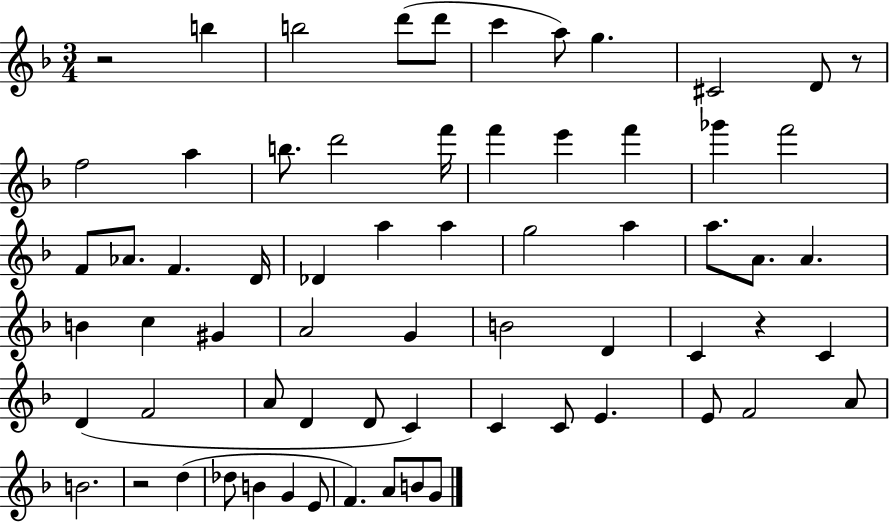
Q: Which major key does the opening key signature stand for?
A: F major